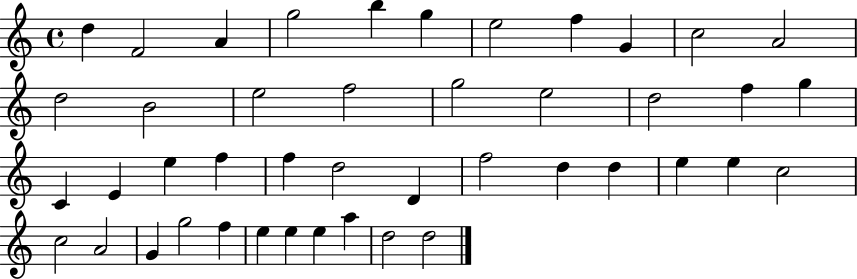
X:1
T:
M:C
L:1/8
K:C
d2 F4 A2 | g4 b2 g2 | e4 f2 G2 | c4 A4 |
d4 B4 | e4 f4 | g4 e4 | d4 f2 g2 |
C2 E2 e2 f2 | f2 d4 D2 | f4 d2 d2 | e2 e2 c4 |
c4 A4 | G2 g4 f2 | e2 e2 e2 a2 | d4 d4 |]